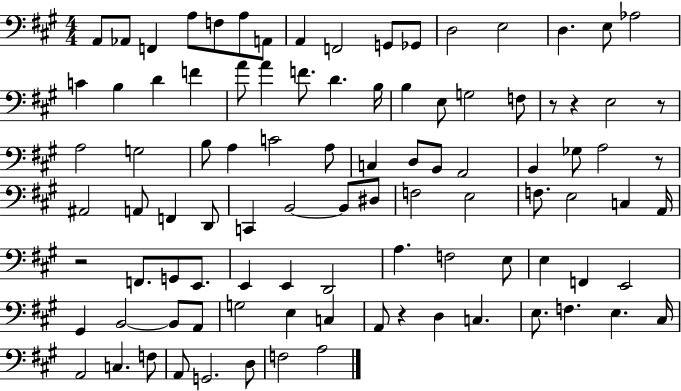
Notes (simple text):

A2/e Ab2/e F2/q A3/e F3/e A3/e A2/e A2/q F2/h G2/e Gb2/e D3/h E3/h D3/q. E3/e Ab3/h C4/q B3/q D4/q F4/q A4/e A4/q F4/e. D4/q. B3/s B3/q E3/e G3/h F3/e R/e R/q E3/h R/e A3/h G3/h B3/e A3/q C4/h A3/e C3/q D3/e B2/e A2/h B2/q Gb3/e A3/h R/e A#2/h A2/e F2/q D2/e C2/q B2/h B2/e D#3/e F3/h E3/h F3/e. E3/h C3/q A2/s R/h F2/e. G2/e E2/e. E2/q E2/q D2/h A3/q. F3/h E3/e E3/q F2/q E2/h G#2/q B2/h B2/e A2/e G3/h E3/q C3/q A2/e R/q D3/q C3/q. E3/e. F3/q. E3/q. C#3/s A2/h C3/q. F3/e A2/e G2/h. D3/e F3/h A3/h